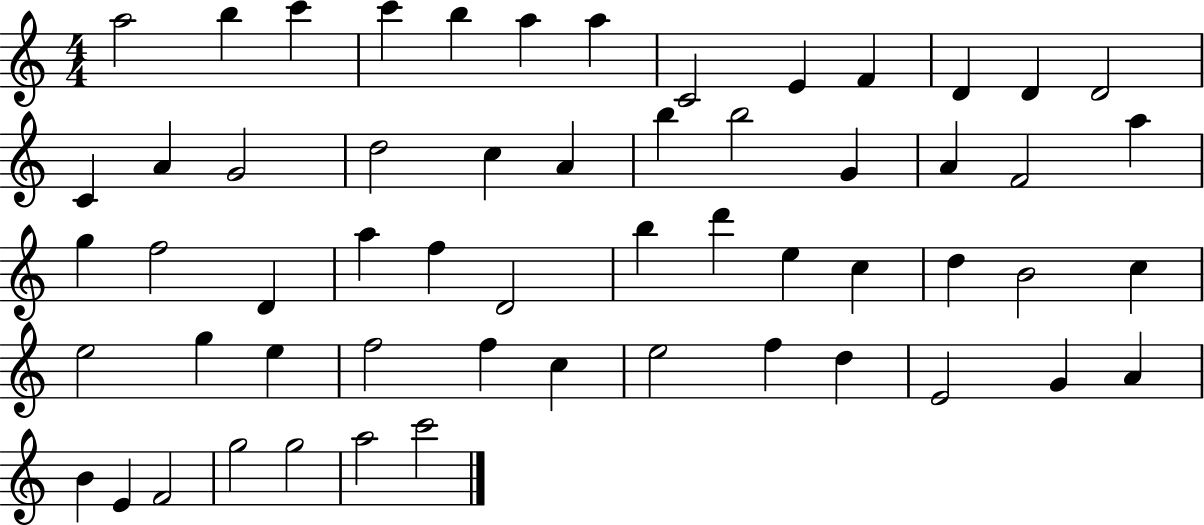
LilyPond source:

{
  \clef treble
  \numericTimeSignature
  \time 4/4
  \key c \major
  a''2 b''4 c'''4 | c'''4 b''4 a''4 a''4 | c'2 e'4 f'4 | d'4 d'4 d'2 | \break c'4 a'4 g'2 | d''2 c''4 a'4 | b''4 b''2 g'4 | a'4 f'2 a''4 | \break g''4 f''2 d'4 | a''4 f''4 d'2 | b''4 d'''4 e''4 c''4 | d''4 b'2 c''4 | \break e''2 g''4 e''4 | f''2 f''4 c''4 | e''2 f''4 d''4 | e'2 g'4 a'4 | \break b'4 e'4 f'2 | g''2 g''2 | a''2 c'''2 | \bar "|."
}